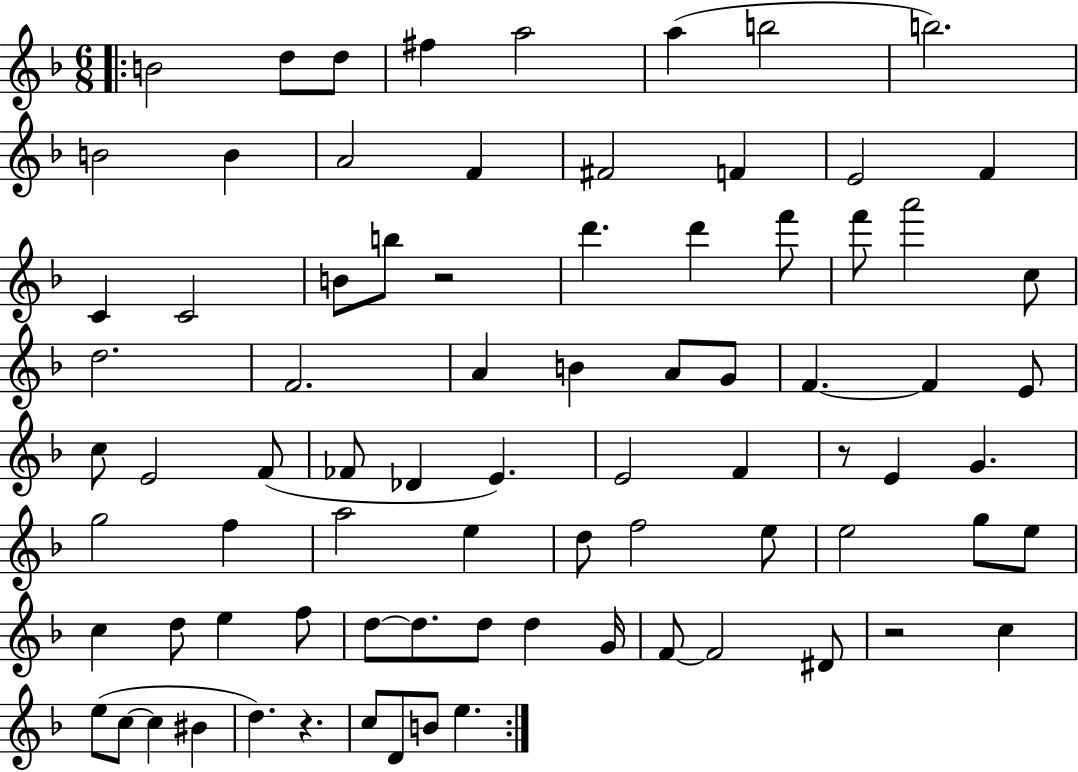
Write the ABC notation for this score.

X:1
T:
M:6/8
L:1/8
K:F
|: =B4 d d | ^f2 a4 | (a2 =b4 | =b6) |
=B4 =B2 | A4 F2 | ^F4 =F2 | E4 F2 |
C2 C4 | =B =b z4 | d'3 d'2 f' | f' a'4 c |
d6 | F6 | A2 =B2 A G | F3- F2 E |
c E4 (F | _F _D2 E3) | E4 F2 | z E2 G3 |
g4 f2 | a4 e2 | d f4 e | e4 g e |
c2 d e2 f | d- d3/2 d d2 G/2 | F- F4 ^D | z4 c2 |
(e c- c2 ^B2 | d3) z3 | c D =B e3 :|